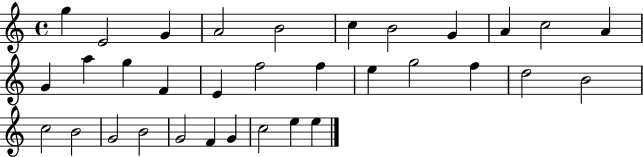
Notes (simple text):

G5/q E4/h G4/q A4/h B4/h C5/q B4/h G4/q A4/q C5/h A4/q G4/q A5/q G5/q F4/q E4/q F5/h F5/q E5/q G5/h F5/q D5/h B4/h C5/h B4/h G4/h B4/h G4/h F4/q G4/q C5/h E5/q E5/q